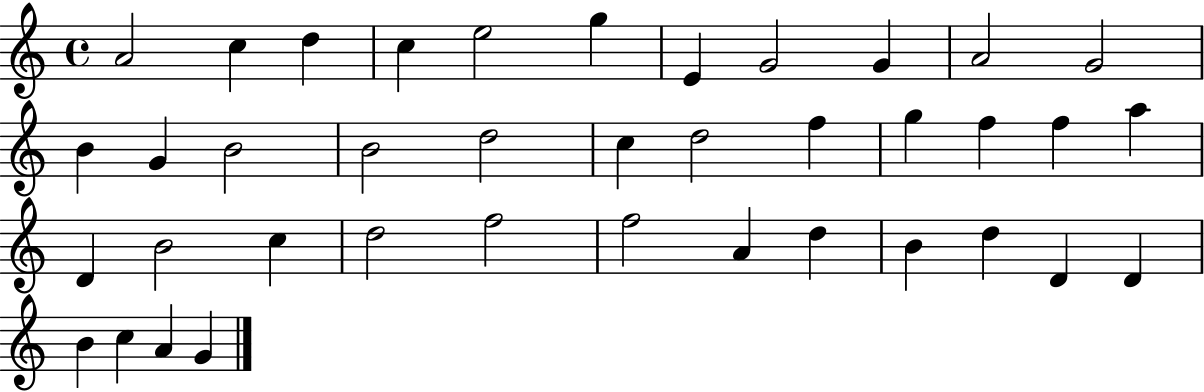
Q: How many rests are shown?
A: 0